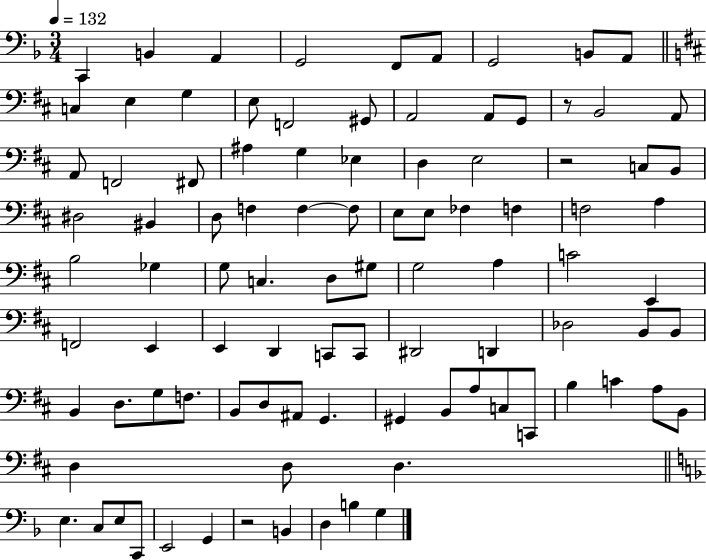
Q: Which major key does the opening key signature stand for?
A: F major